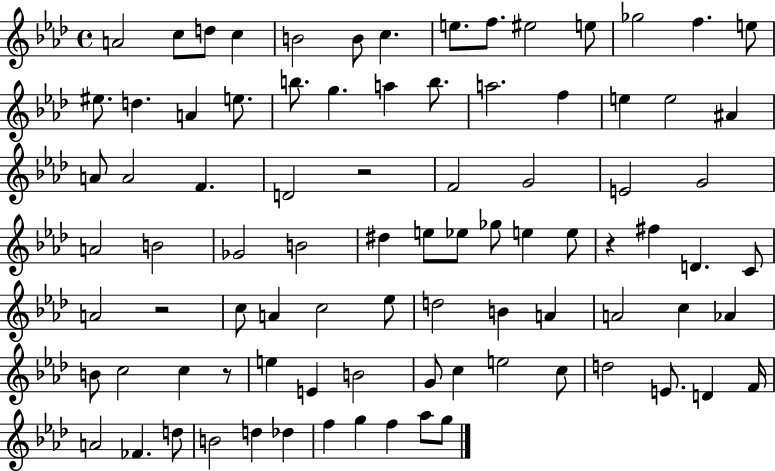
{
  \clef treble
  \time 4/4
  \defaultTimeSignature
  \key aes \major
  a'2 c''8 d''8 c''4 | b'2 b'8 c''4. | e''8. f''8. eis''2 e''8 | ges''2 f''4. e''8 | \break eis''8. d''4. a'4 e''8. | b''8. g''4. a''4 b''8. | a''2. f''4 | e''4 e''2 ais'4 | \break a'8 a'2 f'4. | d'2 r2 | f'2 g'2 | e'2 g'2 | \break a'2 b'2 | ges'2 b'2 | dis''4 e''8 ees''8 ges''8 e''4 e''8 | r4 fis''4 d'4. c'8 | \break a'2 r2 | c''8 a'4 c''2 ees''8 | d''2 b'4 a'4 | a'2 c''4 aes'4 | \break b'8 c''2 c''4 r8 | e''4 e'4 b'2 | g'8 c''4 e''2 c''8 | d''2 e'8. d'4 f'16 | \break a'2 fes'4. d''8 | b'2 d''4 des''4 | f''4 g''4 f''4 aes''8 g''8 | \bar "|."
}